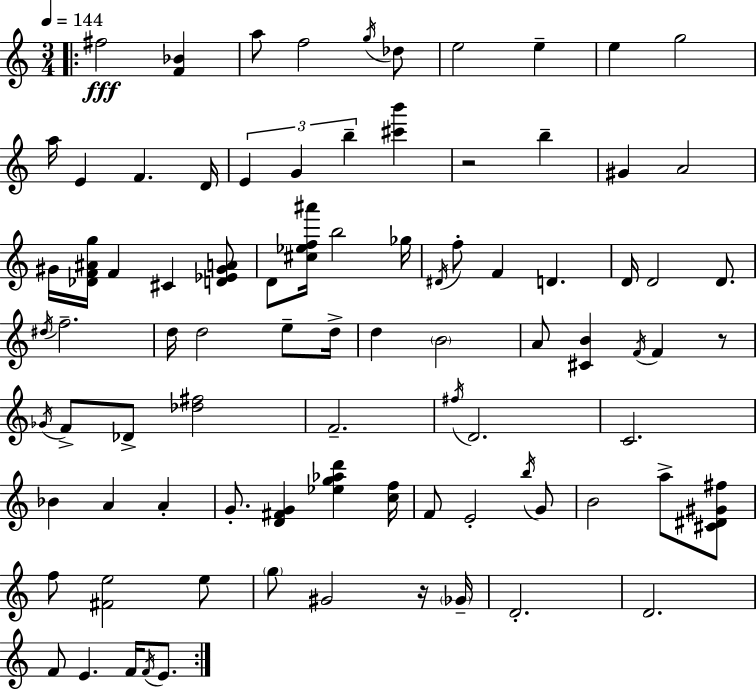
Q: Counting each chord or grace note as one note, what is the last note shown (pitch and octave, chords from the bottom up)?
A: E4